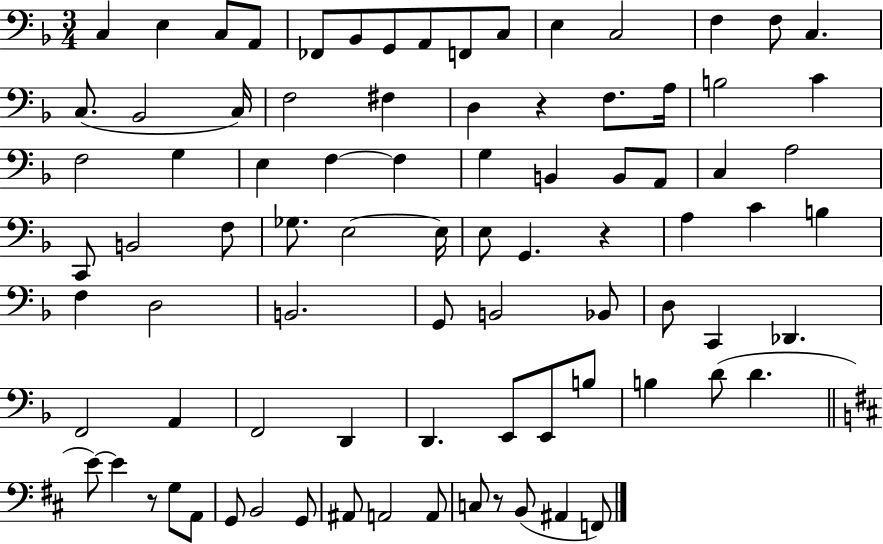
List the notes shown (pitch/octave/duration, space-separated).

C3/q E3/q C3/e A2/e Fb2/e Bb2/e G2/e A2/e F2/e C3/e E3/q C3/h F3/q F3/e C3/q. C3/e. Bb2/h C3/s F3/h F#3/q D3/q R/q F3/e. A3/s B3/h C4/q F3/h G3/q E3/q F3/q F3/q G3/q B2/q B2/e A2/e C3/q A3/h C2/e B2/h F3/e Gb3/e. E3/h E3/s E3/e G2/q. R/q A3/q C4/q B3/q F3/q D3/h B2/h. G2/e B2/h Bb2/e D3/e C2/q Db2/q. F2/h A2/q F2/h D2/q D2/q. E2/e E2/e B3/e B3/q D4/e D4/q. E4/e E4/q R/e G3/e A2/e G2/e B2/h G2/e A#2/e A2/h A2/e C3/e R/e B2/e A#2/q F2/e